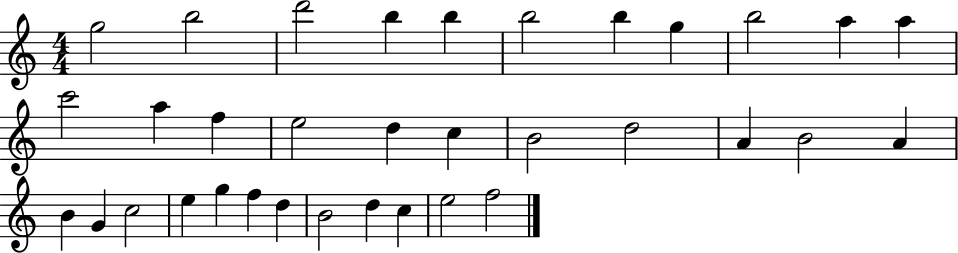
G5/h B5/h D6/h B5/q B5/q B5/h B5/q G5/q B5/h A5/q A5/q C6/h A5/q F5/q E5/h D5/q C5/q B4/h D5/h A4/q B4/h A4/q B4/q G4/q C5/h E5/q G5/q F5/q D5/q B4/h D5/q C5/q E5/h F5/h